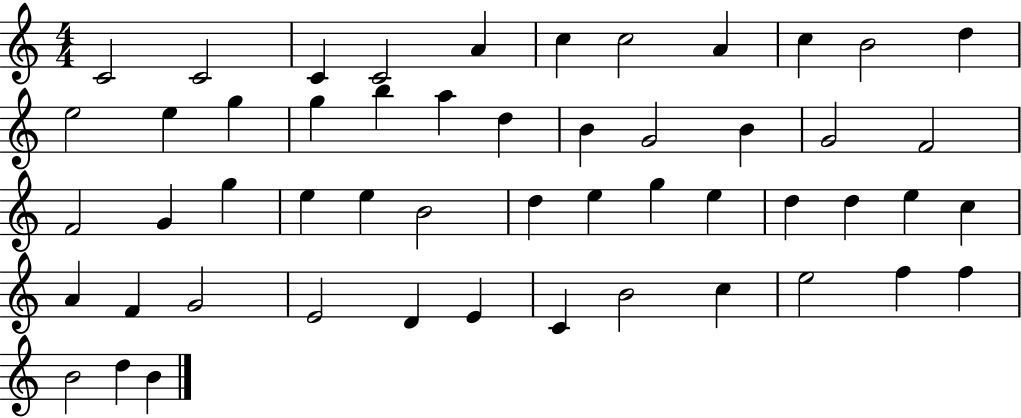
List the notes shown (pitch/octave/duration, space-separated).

C4/h C4/h C4/q C4/h A4/q C5/q C5/h A4/q C5/q B4/h D5/q E5/h E5/q G5/q G5/q B5/q A5/q D5/q B4/q G4/h B4/q G4/h F4/h F4/h G4/q G5/q E5/q E5/q B4/h D5/q E5/q G5/q E5/q D5/q D5/q E5/q C5/q A4/q F4/q G4/h E4/h D4/q E4/q C4/q B4/h C5/q E5/h F5/q F5/q B4/h D5/q B4/q